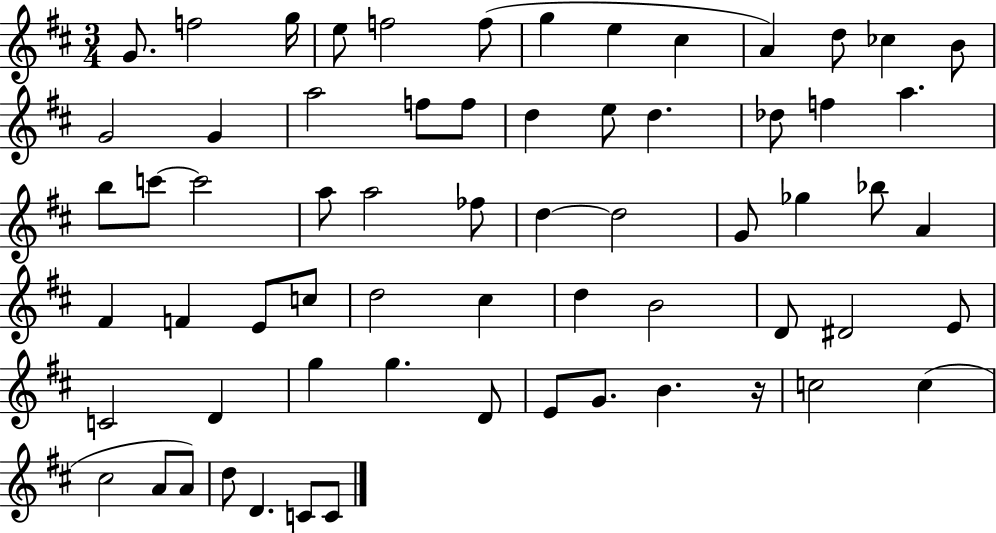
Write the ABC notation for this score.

X:1
T:
M:3/4
L:1/8
K:D
G3/2 =f4 g/2 | e =f4 (=f | g2 e2 c2 | A2) d _c2 B |
G4 G2 | a4 =f =f | d2 e d3 | _d =f2 a3 |
b =c'- =c'4 | a a4 _f | d2- d4 | G _g2 _b A2 |
F2 =F2 E =c | d4 c2 | d2 B4 | D ^D4 E |
=C4 D2 | g2 g3 D | E G3/2 B3 z/2 | =c4 (=c2 |
c4 A A) | d D3 =C =C |]